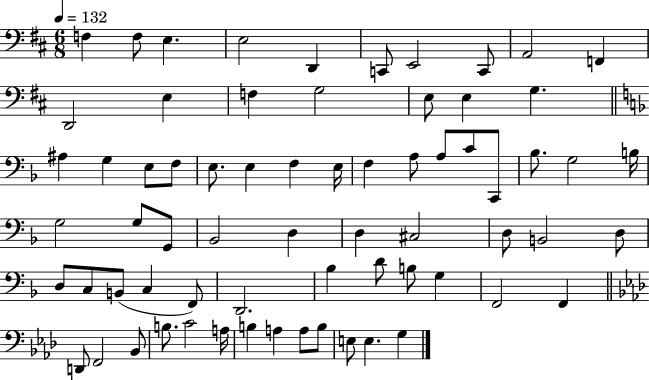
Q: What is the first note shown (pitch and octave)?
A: F3